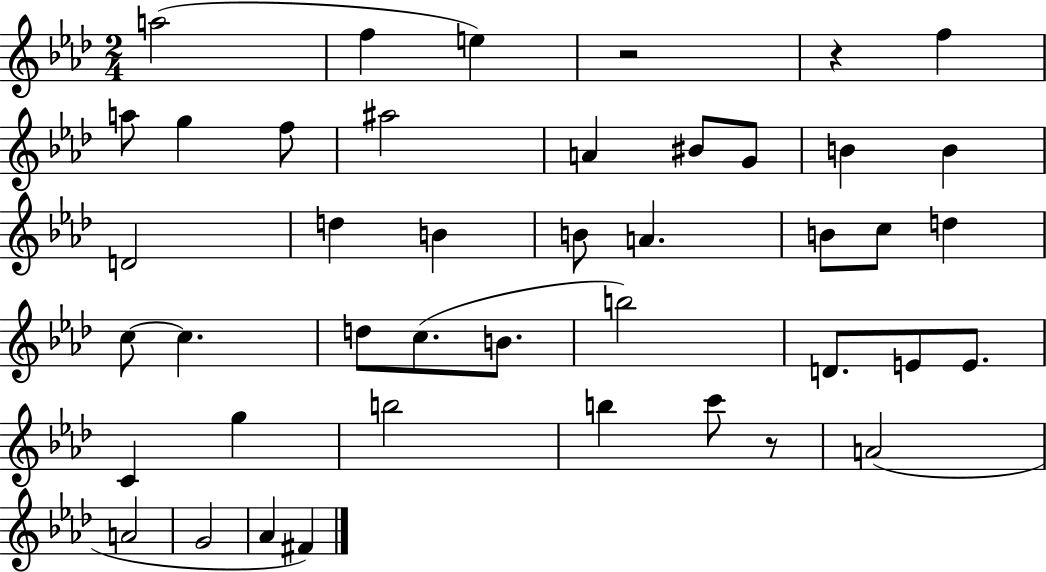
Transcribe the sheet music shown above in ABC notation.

X:1
T:
M:2/4
L:1/8
K:Ab
(=a4 | f2 =e2) | z4 | z2 f2 |
=a g2 f | ^a4 | =A2 ^B G | =B2 =B2 |
=D4 | =d2 =B2 | =B =A3 | =B c =d2 |
c- c3 | =d (c3/2 =B3/2 | =b4) | =D3/2 =E =E3/2 |
C2 g2 | =b4 | =b2 c' z | (=A4 |
=A4 | G4 | A2 ^F2) |]